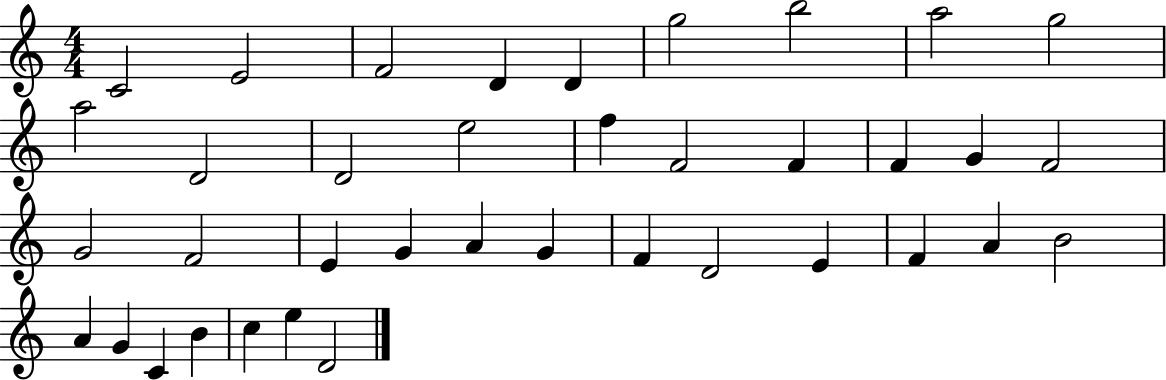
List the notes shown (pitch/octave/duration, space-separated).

C4/h E4/h F4/h D4/q D4/q G5/h B5/h A5/h G5/h A5/h D4/h D4/h E5/h F5/q F4/h F4/q F4/q G4/q F4/h G4/h F4/h E4/q G4/q A4/q G4/q F4/q D4/h E4/q F4/q A4/q B4/h A4/q G4/q C4/q B4/q C5/q E5/q D4/h